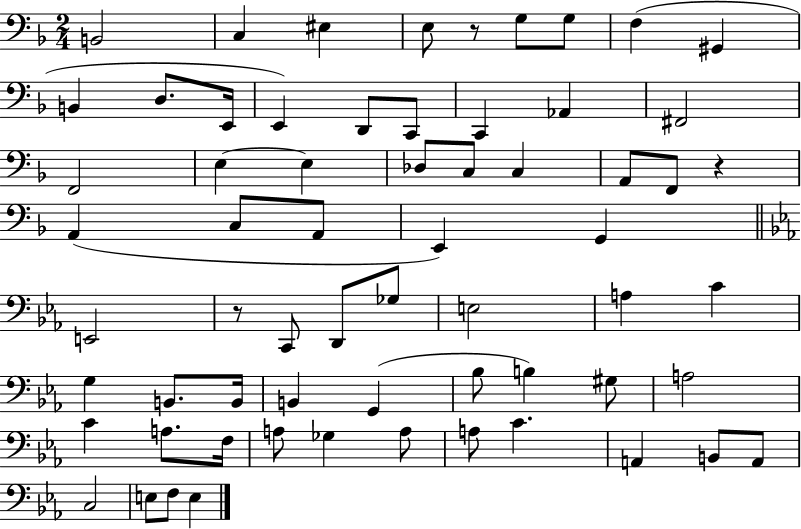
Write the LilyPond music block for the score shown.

{
  \clef bass
  \numericTimeSignature
  \time 2/4
  \key f \major
  b,2 | c4 eis4 | e8 r8 g8 g8 | f4( gis,4 | \break b,4 d8. e,16 | e,4) d,8 c,8 | c,4 aes,4 | fis,2 | \break f,2 | e4~ e4 | des8 c8 c4 | a,8 f,8 r4 | \break a,4( c8 a,8 | e,4) g,4 | \bar "||" \break \key c \minor e,2 | r8 c,8 d,8 ges8 | e2 | a4 c'4 | \break g4 b,8. b,16 | b,4 g,4( | bes8 b4) gis8 | a2 | \break c'4 a8. f16 | a8 ges4 a8 | a8 c'4. | a,4 b,8 a,8 | \break c2 | e8 f8 e4 | \bar "|."
}